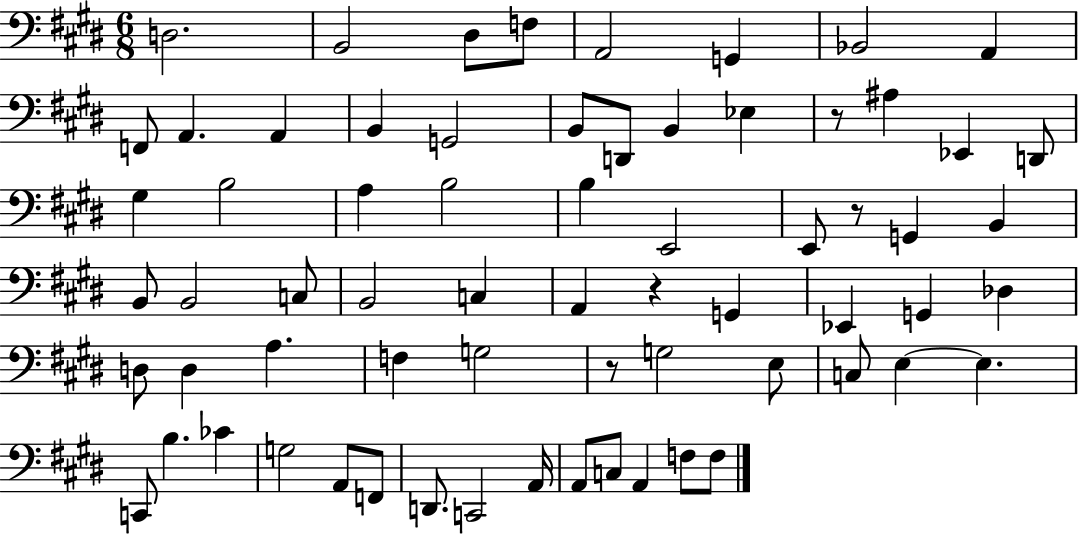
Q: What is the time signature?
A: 6/8